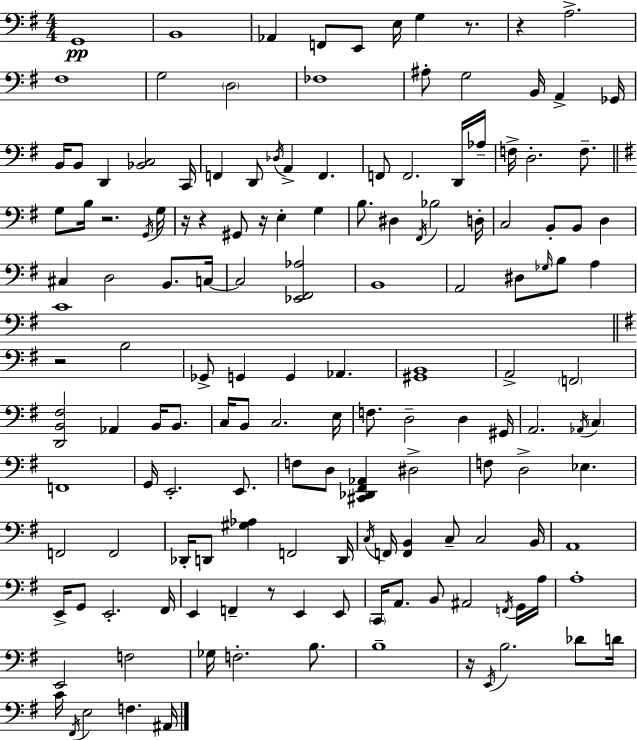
{
  \clef bass
  \numericTimeSignature
  \time 4/4
  \key g \major
  g,1\pp | b,1 | aes,4 f,8 e,8 e16 g4 r8. | r4 a2.-> | \break fis1 | g2 \parenthesize d2 | fes1 | ais8-. g2 b,16 a,4-> ges,16 | \break b,16 b,8 d,4 <bes, c>2 c,16 | f,4 d,8 \acciaccatura { des16 } a,4-> f,4. | f,8 f,2. d,16 aes16-- | f16-> d2.-. f8.-- | \break \bar "||" \break \key g \major g8 b16 r2. \acciaccatura { g,16 } g16 | r16 r4 gis,8 r16 e4-. g4 | b8. dis4 \acciaccatura { fis,16 } bes2 d16-. | c2 b,8-. b,8 d4 | \break cis4 d2 b,8. c16~ | c2 <ees, fis, aes>2 | b,1 | a,2 dis8 \grace { ges16 } b8 a4 | \break c'1 | \bar "||" \break \key e \minor r2 b2 | ges,8-> g,4 g,4 aes,4. | <gis, b,>1 | a,2-> \parenthesize f,2 | \break <d, b, fis>2 aes,4 b,16 b,8. | c16 b,8 c2. e16 | f8. d2-- d4 gis,16 | a,2. \acciaccatura { aes,16 } \parenthesize c4 | \break f,1 | g,16 e,2.-. e,8. | f8 d8 <cis, des, fis, aes,>4 dis2-> | f8 d2-> ees4. | \break f,2 f,2 | des,16-. d,8 <gis aes>4 f,2 d,16 | \acciaccatura { c16 } f,16 <f, b,>4 c8-- c2 b,16 | a,1 | \break e,16-> g,8 e,2.-. fis,16 | e,4 f,4-- r8 e,4 e,8 | \parenthesize c,16 a,8. b,8 ais,2 \acciaccatura { f,16 } g,16 a16 | a1-. | \break e,2 f2 | ges16 f2.-. b8. | b1-- | r16 \acciaccatura { e,16 } b2. des'8 d'16 | \break c'16 \acciaccatura { fis,16 } e2 f4. ais,16 | \bar "|."
}